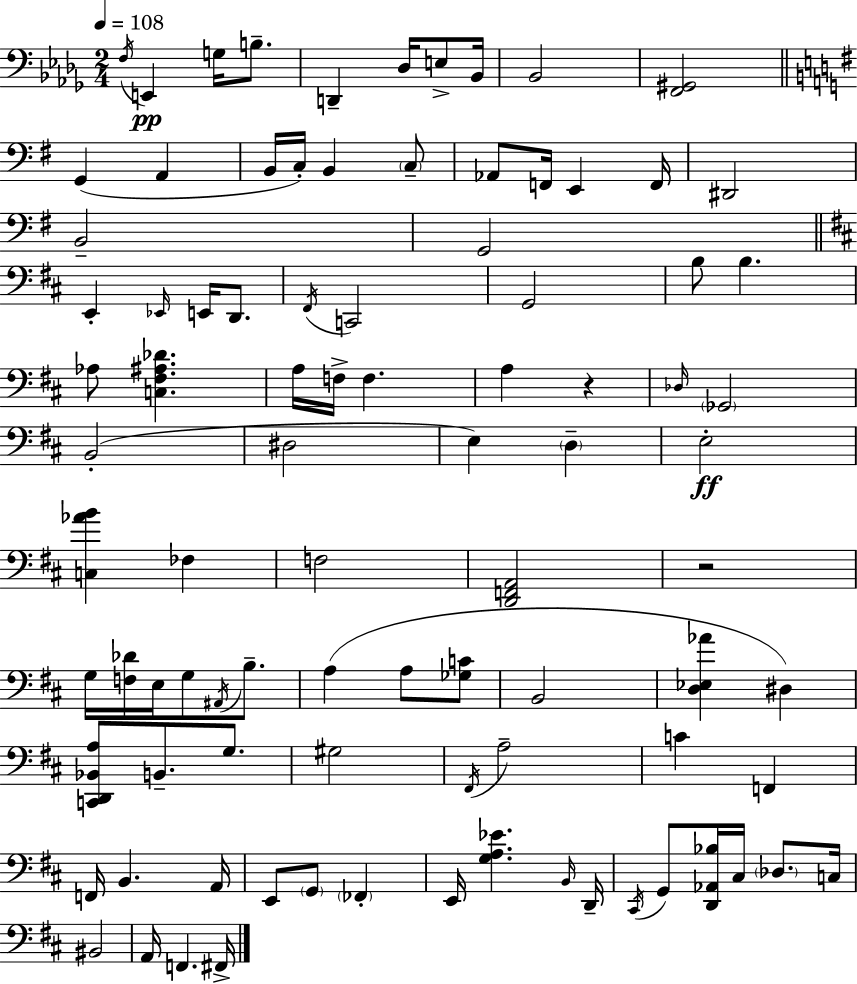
{F3/s} E2/q G3/s B3/e. D2/q Db3/s E3/e Bb2/s Bb2/h [F2,G#2]/h G2/q A2/q B2/s C3/s B2/q C3/e Ab2/e F2/s E2/q F2/s D#2/h B2/h G2/h E2/q {Eb2/s} E2/s D2/e. {F#2/s} C2/h G2/h B3/e B3/q. Ab3/e [C3,F#3,A#3,Db4]/q. A3/s F3/s F3/q. A3/q R/q {Db3/s} Gb2/h B2/h D#3/h E3/q D3/q E3/h [C3,Ab4,B4]/q Fb3/q F3/h [D2,F2,A2]/h R/h G3/s [F3,Db4]/s E3/s G3/e {A#2/s} B3/e. A3/q A3/e [Gb3,C4]/e B2/h [D3,Eb3,Ab4]/q D#3/q [C2,D2,Bb2,A3]/e B2/e. G3/e. G#3/h {F#2/s} A3/h C4/q F2/q F2/s B2/q. A2/s E2/e G2/e Fb2/q E2/s [G3,A3,Eb4]/q. {B2/s} D2/s {C#2/s} G2/e [D2,Ab2,Bb3]/s C#3/s Db3/e. C3/s B#2/h A2/s F2/q. F#2/s